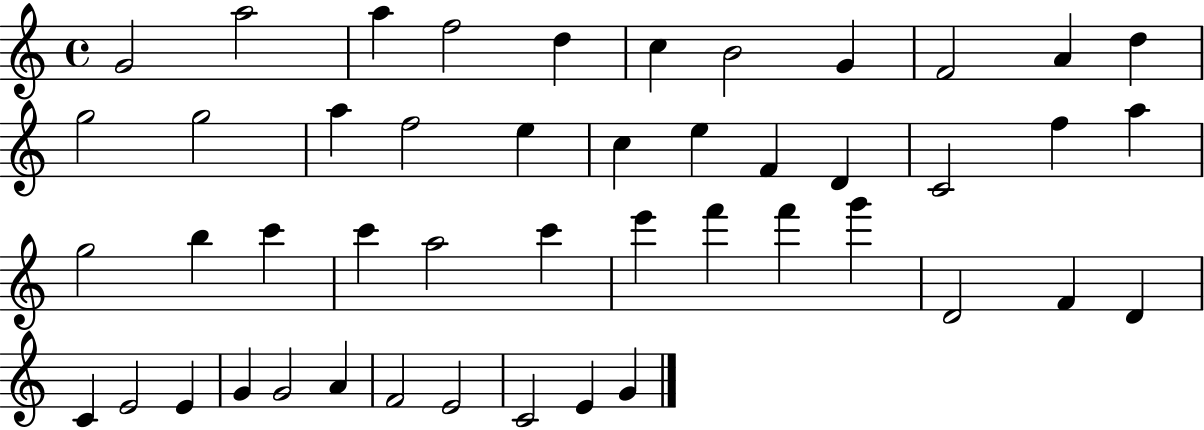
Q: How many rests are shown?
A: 0